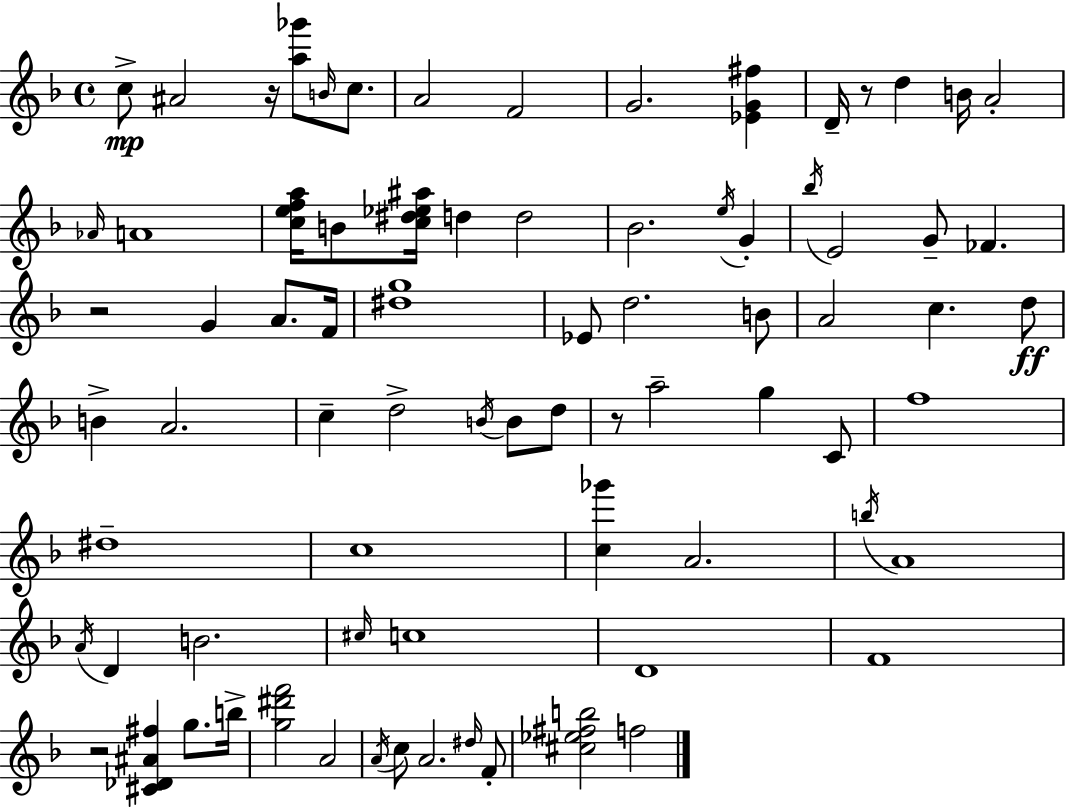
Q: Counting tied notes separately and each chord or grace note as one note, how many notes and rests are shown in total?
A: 78